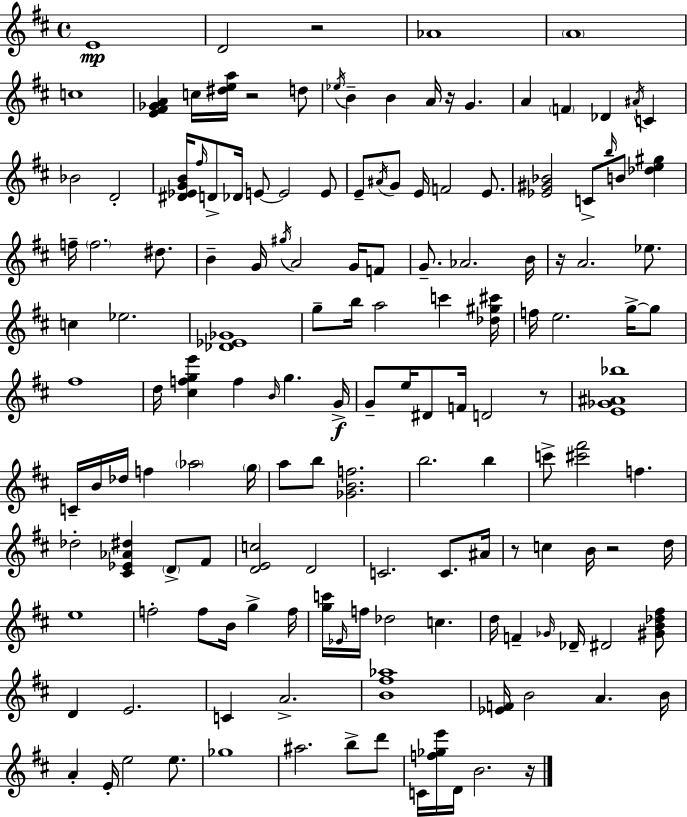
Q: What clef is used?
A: treble